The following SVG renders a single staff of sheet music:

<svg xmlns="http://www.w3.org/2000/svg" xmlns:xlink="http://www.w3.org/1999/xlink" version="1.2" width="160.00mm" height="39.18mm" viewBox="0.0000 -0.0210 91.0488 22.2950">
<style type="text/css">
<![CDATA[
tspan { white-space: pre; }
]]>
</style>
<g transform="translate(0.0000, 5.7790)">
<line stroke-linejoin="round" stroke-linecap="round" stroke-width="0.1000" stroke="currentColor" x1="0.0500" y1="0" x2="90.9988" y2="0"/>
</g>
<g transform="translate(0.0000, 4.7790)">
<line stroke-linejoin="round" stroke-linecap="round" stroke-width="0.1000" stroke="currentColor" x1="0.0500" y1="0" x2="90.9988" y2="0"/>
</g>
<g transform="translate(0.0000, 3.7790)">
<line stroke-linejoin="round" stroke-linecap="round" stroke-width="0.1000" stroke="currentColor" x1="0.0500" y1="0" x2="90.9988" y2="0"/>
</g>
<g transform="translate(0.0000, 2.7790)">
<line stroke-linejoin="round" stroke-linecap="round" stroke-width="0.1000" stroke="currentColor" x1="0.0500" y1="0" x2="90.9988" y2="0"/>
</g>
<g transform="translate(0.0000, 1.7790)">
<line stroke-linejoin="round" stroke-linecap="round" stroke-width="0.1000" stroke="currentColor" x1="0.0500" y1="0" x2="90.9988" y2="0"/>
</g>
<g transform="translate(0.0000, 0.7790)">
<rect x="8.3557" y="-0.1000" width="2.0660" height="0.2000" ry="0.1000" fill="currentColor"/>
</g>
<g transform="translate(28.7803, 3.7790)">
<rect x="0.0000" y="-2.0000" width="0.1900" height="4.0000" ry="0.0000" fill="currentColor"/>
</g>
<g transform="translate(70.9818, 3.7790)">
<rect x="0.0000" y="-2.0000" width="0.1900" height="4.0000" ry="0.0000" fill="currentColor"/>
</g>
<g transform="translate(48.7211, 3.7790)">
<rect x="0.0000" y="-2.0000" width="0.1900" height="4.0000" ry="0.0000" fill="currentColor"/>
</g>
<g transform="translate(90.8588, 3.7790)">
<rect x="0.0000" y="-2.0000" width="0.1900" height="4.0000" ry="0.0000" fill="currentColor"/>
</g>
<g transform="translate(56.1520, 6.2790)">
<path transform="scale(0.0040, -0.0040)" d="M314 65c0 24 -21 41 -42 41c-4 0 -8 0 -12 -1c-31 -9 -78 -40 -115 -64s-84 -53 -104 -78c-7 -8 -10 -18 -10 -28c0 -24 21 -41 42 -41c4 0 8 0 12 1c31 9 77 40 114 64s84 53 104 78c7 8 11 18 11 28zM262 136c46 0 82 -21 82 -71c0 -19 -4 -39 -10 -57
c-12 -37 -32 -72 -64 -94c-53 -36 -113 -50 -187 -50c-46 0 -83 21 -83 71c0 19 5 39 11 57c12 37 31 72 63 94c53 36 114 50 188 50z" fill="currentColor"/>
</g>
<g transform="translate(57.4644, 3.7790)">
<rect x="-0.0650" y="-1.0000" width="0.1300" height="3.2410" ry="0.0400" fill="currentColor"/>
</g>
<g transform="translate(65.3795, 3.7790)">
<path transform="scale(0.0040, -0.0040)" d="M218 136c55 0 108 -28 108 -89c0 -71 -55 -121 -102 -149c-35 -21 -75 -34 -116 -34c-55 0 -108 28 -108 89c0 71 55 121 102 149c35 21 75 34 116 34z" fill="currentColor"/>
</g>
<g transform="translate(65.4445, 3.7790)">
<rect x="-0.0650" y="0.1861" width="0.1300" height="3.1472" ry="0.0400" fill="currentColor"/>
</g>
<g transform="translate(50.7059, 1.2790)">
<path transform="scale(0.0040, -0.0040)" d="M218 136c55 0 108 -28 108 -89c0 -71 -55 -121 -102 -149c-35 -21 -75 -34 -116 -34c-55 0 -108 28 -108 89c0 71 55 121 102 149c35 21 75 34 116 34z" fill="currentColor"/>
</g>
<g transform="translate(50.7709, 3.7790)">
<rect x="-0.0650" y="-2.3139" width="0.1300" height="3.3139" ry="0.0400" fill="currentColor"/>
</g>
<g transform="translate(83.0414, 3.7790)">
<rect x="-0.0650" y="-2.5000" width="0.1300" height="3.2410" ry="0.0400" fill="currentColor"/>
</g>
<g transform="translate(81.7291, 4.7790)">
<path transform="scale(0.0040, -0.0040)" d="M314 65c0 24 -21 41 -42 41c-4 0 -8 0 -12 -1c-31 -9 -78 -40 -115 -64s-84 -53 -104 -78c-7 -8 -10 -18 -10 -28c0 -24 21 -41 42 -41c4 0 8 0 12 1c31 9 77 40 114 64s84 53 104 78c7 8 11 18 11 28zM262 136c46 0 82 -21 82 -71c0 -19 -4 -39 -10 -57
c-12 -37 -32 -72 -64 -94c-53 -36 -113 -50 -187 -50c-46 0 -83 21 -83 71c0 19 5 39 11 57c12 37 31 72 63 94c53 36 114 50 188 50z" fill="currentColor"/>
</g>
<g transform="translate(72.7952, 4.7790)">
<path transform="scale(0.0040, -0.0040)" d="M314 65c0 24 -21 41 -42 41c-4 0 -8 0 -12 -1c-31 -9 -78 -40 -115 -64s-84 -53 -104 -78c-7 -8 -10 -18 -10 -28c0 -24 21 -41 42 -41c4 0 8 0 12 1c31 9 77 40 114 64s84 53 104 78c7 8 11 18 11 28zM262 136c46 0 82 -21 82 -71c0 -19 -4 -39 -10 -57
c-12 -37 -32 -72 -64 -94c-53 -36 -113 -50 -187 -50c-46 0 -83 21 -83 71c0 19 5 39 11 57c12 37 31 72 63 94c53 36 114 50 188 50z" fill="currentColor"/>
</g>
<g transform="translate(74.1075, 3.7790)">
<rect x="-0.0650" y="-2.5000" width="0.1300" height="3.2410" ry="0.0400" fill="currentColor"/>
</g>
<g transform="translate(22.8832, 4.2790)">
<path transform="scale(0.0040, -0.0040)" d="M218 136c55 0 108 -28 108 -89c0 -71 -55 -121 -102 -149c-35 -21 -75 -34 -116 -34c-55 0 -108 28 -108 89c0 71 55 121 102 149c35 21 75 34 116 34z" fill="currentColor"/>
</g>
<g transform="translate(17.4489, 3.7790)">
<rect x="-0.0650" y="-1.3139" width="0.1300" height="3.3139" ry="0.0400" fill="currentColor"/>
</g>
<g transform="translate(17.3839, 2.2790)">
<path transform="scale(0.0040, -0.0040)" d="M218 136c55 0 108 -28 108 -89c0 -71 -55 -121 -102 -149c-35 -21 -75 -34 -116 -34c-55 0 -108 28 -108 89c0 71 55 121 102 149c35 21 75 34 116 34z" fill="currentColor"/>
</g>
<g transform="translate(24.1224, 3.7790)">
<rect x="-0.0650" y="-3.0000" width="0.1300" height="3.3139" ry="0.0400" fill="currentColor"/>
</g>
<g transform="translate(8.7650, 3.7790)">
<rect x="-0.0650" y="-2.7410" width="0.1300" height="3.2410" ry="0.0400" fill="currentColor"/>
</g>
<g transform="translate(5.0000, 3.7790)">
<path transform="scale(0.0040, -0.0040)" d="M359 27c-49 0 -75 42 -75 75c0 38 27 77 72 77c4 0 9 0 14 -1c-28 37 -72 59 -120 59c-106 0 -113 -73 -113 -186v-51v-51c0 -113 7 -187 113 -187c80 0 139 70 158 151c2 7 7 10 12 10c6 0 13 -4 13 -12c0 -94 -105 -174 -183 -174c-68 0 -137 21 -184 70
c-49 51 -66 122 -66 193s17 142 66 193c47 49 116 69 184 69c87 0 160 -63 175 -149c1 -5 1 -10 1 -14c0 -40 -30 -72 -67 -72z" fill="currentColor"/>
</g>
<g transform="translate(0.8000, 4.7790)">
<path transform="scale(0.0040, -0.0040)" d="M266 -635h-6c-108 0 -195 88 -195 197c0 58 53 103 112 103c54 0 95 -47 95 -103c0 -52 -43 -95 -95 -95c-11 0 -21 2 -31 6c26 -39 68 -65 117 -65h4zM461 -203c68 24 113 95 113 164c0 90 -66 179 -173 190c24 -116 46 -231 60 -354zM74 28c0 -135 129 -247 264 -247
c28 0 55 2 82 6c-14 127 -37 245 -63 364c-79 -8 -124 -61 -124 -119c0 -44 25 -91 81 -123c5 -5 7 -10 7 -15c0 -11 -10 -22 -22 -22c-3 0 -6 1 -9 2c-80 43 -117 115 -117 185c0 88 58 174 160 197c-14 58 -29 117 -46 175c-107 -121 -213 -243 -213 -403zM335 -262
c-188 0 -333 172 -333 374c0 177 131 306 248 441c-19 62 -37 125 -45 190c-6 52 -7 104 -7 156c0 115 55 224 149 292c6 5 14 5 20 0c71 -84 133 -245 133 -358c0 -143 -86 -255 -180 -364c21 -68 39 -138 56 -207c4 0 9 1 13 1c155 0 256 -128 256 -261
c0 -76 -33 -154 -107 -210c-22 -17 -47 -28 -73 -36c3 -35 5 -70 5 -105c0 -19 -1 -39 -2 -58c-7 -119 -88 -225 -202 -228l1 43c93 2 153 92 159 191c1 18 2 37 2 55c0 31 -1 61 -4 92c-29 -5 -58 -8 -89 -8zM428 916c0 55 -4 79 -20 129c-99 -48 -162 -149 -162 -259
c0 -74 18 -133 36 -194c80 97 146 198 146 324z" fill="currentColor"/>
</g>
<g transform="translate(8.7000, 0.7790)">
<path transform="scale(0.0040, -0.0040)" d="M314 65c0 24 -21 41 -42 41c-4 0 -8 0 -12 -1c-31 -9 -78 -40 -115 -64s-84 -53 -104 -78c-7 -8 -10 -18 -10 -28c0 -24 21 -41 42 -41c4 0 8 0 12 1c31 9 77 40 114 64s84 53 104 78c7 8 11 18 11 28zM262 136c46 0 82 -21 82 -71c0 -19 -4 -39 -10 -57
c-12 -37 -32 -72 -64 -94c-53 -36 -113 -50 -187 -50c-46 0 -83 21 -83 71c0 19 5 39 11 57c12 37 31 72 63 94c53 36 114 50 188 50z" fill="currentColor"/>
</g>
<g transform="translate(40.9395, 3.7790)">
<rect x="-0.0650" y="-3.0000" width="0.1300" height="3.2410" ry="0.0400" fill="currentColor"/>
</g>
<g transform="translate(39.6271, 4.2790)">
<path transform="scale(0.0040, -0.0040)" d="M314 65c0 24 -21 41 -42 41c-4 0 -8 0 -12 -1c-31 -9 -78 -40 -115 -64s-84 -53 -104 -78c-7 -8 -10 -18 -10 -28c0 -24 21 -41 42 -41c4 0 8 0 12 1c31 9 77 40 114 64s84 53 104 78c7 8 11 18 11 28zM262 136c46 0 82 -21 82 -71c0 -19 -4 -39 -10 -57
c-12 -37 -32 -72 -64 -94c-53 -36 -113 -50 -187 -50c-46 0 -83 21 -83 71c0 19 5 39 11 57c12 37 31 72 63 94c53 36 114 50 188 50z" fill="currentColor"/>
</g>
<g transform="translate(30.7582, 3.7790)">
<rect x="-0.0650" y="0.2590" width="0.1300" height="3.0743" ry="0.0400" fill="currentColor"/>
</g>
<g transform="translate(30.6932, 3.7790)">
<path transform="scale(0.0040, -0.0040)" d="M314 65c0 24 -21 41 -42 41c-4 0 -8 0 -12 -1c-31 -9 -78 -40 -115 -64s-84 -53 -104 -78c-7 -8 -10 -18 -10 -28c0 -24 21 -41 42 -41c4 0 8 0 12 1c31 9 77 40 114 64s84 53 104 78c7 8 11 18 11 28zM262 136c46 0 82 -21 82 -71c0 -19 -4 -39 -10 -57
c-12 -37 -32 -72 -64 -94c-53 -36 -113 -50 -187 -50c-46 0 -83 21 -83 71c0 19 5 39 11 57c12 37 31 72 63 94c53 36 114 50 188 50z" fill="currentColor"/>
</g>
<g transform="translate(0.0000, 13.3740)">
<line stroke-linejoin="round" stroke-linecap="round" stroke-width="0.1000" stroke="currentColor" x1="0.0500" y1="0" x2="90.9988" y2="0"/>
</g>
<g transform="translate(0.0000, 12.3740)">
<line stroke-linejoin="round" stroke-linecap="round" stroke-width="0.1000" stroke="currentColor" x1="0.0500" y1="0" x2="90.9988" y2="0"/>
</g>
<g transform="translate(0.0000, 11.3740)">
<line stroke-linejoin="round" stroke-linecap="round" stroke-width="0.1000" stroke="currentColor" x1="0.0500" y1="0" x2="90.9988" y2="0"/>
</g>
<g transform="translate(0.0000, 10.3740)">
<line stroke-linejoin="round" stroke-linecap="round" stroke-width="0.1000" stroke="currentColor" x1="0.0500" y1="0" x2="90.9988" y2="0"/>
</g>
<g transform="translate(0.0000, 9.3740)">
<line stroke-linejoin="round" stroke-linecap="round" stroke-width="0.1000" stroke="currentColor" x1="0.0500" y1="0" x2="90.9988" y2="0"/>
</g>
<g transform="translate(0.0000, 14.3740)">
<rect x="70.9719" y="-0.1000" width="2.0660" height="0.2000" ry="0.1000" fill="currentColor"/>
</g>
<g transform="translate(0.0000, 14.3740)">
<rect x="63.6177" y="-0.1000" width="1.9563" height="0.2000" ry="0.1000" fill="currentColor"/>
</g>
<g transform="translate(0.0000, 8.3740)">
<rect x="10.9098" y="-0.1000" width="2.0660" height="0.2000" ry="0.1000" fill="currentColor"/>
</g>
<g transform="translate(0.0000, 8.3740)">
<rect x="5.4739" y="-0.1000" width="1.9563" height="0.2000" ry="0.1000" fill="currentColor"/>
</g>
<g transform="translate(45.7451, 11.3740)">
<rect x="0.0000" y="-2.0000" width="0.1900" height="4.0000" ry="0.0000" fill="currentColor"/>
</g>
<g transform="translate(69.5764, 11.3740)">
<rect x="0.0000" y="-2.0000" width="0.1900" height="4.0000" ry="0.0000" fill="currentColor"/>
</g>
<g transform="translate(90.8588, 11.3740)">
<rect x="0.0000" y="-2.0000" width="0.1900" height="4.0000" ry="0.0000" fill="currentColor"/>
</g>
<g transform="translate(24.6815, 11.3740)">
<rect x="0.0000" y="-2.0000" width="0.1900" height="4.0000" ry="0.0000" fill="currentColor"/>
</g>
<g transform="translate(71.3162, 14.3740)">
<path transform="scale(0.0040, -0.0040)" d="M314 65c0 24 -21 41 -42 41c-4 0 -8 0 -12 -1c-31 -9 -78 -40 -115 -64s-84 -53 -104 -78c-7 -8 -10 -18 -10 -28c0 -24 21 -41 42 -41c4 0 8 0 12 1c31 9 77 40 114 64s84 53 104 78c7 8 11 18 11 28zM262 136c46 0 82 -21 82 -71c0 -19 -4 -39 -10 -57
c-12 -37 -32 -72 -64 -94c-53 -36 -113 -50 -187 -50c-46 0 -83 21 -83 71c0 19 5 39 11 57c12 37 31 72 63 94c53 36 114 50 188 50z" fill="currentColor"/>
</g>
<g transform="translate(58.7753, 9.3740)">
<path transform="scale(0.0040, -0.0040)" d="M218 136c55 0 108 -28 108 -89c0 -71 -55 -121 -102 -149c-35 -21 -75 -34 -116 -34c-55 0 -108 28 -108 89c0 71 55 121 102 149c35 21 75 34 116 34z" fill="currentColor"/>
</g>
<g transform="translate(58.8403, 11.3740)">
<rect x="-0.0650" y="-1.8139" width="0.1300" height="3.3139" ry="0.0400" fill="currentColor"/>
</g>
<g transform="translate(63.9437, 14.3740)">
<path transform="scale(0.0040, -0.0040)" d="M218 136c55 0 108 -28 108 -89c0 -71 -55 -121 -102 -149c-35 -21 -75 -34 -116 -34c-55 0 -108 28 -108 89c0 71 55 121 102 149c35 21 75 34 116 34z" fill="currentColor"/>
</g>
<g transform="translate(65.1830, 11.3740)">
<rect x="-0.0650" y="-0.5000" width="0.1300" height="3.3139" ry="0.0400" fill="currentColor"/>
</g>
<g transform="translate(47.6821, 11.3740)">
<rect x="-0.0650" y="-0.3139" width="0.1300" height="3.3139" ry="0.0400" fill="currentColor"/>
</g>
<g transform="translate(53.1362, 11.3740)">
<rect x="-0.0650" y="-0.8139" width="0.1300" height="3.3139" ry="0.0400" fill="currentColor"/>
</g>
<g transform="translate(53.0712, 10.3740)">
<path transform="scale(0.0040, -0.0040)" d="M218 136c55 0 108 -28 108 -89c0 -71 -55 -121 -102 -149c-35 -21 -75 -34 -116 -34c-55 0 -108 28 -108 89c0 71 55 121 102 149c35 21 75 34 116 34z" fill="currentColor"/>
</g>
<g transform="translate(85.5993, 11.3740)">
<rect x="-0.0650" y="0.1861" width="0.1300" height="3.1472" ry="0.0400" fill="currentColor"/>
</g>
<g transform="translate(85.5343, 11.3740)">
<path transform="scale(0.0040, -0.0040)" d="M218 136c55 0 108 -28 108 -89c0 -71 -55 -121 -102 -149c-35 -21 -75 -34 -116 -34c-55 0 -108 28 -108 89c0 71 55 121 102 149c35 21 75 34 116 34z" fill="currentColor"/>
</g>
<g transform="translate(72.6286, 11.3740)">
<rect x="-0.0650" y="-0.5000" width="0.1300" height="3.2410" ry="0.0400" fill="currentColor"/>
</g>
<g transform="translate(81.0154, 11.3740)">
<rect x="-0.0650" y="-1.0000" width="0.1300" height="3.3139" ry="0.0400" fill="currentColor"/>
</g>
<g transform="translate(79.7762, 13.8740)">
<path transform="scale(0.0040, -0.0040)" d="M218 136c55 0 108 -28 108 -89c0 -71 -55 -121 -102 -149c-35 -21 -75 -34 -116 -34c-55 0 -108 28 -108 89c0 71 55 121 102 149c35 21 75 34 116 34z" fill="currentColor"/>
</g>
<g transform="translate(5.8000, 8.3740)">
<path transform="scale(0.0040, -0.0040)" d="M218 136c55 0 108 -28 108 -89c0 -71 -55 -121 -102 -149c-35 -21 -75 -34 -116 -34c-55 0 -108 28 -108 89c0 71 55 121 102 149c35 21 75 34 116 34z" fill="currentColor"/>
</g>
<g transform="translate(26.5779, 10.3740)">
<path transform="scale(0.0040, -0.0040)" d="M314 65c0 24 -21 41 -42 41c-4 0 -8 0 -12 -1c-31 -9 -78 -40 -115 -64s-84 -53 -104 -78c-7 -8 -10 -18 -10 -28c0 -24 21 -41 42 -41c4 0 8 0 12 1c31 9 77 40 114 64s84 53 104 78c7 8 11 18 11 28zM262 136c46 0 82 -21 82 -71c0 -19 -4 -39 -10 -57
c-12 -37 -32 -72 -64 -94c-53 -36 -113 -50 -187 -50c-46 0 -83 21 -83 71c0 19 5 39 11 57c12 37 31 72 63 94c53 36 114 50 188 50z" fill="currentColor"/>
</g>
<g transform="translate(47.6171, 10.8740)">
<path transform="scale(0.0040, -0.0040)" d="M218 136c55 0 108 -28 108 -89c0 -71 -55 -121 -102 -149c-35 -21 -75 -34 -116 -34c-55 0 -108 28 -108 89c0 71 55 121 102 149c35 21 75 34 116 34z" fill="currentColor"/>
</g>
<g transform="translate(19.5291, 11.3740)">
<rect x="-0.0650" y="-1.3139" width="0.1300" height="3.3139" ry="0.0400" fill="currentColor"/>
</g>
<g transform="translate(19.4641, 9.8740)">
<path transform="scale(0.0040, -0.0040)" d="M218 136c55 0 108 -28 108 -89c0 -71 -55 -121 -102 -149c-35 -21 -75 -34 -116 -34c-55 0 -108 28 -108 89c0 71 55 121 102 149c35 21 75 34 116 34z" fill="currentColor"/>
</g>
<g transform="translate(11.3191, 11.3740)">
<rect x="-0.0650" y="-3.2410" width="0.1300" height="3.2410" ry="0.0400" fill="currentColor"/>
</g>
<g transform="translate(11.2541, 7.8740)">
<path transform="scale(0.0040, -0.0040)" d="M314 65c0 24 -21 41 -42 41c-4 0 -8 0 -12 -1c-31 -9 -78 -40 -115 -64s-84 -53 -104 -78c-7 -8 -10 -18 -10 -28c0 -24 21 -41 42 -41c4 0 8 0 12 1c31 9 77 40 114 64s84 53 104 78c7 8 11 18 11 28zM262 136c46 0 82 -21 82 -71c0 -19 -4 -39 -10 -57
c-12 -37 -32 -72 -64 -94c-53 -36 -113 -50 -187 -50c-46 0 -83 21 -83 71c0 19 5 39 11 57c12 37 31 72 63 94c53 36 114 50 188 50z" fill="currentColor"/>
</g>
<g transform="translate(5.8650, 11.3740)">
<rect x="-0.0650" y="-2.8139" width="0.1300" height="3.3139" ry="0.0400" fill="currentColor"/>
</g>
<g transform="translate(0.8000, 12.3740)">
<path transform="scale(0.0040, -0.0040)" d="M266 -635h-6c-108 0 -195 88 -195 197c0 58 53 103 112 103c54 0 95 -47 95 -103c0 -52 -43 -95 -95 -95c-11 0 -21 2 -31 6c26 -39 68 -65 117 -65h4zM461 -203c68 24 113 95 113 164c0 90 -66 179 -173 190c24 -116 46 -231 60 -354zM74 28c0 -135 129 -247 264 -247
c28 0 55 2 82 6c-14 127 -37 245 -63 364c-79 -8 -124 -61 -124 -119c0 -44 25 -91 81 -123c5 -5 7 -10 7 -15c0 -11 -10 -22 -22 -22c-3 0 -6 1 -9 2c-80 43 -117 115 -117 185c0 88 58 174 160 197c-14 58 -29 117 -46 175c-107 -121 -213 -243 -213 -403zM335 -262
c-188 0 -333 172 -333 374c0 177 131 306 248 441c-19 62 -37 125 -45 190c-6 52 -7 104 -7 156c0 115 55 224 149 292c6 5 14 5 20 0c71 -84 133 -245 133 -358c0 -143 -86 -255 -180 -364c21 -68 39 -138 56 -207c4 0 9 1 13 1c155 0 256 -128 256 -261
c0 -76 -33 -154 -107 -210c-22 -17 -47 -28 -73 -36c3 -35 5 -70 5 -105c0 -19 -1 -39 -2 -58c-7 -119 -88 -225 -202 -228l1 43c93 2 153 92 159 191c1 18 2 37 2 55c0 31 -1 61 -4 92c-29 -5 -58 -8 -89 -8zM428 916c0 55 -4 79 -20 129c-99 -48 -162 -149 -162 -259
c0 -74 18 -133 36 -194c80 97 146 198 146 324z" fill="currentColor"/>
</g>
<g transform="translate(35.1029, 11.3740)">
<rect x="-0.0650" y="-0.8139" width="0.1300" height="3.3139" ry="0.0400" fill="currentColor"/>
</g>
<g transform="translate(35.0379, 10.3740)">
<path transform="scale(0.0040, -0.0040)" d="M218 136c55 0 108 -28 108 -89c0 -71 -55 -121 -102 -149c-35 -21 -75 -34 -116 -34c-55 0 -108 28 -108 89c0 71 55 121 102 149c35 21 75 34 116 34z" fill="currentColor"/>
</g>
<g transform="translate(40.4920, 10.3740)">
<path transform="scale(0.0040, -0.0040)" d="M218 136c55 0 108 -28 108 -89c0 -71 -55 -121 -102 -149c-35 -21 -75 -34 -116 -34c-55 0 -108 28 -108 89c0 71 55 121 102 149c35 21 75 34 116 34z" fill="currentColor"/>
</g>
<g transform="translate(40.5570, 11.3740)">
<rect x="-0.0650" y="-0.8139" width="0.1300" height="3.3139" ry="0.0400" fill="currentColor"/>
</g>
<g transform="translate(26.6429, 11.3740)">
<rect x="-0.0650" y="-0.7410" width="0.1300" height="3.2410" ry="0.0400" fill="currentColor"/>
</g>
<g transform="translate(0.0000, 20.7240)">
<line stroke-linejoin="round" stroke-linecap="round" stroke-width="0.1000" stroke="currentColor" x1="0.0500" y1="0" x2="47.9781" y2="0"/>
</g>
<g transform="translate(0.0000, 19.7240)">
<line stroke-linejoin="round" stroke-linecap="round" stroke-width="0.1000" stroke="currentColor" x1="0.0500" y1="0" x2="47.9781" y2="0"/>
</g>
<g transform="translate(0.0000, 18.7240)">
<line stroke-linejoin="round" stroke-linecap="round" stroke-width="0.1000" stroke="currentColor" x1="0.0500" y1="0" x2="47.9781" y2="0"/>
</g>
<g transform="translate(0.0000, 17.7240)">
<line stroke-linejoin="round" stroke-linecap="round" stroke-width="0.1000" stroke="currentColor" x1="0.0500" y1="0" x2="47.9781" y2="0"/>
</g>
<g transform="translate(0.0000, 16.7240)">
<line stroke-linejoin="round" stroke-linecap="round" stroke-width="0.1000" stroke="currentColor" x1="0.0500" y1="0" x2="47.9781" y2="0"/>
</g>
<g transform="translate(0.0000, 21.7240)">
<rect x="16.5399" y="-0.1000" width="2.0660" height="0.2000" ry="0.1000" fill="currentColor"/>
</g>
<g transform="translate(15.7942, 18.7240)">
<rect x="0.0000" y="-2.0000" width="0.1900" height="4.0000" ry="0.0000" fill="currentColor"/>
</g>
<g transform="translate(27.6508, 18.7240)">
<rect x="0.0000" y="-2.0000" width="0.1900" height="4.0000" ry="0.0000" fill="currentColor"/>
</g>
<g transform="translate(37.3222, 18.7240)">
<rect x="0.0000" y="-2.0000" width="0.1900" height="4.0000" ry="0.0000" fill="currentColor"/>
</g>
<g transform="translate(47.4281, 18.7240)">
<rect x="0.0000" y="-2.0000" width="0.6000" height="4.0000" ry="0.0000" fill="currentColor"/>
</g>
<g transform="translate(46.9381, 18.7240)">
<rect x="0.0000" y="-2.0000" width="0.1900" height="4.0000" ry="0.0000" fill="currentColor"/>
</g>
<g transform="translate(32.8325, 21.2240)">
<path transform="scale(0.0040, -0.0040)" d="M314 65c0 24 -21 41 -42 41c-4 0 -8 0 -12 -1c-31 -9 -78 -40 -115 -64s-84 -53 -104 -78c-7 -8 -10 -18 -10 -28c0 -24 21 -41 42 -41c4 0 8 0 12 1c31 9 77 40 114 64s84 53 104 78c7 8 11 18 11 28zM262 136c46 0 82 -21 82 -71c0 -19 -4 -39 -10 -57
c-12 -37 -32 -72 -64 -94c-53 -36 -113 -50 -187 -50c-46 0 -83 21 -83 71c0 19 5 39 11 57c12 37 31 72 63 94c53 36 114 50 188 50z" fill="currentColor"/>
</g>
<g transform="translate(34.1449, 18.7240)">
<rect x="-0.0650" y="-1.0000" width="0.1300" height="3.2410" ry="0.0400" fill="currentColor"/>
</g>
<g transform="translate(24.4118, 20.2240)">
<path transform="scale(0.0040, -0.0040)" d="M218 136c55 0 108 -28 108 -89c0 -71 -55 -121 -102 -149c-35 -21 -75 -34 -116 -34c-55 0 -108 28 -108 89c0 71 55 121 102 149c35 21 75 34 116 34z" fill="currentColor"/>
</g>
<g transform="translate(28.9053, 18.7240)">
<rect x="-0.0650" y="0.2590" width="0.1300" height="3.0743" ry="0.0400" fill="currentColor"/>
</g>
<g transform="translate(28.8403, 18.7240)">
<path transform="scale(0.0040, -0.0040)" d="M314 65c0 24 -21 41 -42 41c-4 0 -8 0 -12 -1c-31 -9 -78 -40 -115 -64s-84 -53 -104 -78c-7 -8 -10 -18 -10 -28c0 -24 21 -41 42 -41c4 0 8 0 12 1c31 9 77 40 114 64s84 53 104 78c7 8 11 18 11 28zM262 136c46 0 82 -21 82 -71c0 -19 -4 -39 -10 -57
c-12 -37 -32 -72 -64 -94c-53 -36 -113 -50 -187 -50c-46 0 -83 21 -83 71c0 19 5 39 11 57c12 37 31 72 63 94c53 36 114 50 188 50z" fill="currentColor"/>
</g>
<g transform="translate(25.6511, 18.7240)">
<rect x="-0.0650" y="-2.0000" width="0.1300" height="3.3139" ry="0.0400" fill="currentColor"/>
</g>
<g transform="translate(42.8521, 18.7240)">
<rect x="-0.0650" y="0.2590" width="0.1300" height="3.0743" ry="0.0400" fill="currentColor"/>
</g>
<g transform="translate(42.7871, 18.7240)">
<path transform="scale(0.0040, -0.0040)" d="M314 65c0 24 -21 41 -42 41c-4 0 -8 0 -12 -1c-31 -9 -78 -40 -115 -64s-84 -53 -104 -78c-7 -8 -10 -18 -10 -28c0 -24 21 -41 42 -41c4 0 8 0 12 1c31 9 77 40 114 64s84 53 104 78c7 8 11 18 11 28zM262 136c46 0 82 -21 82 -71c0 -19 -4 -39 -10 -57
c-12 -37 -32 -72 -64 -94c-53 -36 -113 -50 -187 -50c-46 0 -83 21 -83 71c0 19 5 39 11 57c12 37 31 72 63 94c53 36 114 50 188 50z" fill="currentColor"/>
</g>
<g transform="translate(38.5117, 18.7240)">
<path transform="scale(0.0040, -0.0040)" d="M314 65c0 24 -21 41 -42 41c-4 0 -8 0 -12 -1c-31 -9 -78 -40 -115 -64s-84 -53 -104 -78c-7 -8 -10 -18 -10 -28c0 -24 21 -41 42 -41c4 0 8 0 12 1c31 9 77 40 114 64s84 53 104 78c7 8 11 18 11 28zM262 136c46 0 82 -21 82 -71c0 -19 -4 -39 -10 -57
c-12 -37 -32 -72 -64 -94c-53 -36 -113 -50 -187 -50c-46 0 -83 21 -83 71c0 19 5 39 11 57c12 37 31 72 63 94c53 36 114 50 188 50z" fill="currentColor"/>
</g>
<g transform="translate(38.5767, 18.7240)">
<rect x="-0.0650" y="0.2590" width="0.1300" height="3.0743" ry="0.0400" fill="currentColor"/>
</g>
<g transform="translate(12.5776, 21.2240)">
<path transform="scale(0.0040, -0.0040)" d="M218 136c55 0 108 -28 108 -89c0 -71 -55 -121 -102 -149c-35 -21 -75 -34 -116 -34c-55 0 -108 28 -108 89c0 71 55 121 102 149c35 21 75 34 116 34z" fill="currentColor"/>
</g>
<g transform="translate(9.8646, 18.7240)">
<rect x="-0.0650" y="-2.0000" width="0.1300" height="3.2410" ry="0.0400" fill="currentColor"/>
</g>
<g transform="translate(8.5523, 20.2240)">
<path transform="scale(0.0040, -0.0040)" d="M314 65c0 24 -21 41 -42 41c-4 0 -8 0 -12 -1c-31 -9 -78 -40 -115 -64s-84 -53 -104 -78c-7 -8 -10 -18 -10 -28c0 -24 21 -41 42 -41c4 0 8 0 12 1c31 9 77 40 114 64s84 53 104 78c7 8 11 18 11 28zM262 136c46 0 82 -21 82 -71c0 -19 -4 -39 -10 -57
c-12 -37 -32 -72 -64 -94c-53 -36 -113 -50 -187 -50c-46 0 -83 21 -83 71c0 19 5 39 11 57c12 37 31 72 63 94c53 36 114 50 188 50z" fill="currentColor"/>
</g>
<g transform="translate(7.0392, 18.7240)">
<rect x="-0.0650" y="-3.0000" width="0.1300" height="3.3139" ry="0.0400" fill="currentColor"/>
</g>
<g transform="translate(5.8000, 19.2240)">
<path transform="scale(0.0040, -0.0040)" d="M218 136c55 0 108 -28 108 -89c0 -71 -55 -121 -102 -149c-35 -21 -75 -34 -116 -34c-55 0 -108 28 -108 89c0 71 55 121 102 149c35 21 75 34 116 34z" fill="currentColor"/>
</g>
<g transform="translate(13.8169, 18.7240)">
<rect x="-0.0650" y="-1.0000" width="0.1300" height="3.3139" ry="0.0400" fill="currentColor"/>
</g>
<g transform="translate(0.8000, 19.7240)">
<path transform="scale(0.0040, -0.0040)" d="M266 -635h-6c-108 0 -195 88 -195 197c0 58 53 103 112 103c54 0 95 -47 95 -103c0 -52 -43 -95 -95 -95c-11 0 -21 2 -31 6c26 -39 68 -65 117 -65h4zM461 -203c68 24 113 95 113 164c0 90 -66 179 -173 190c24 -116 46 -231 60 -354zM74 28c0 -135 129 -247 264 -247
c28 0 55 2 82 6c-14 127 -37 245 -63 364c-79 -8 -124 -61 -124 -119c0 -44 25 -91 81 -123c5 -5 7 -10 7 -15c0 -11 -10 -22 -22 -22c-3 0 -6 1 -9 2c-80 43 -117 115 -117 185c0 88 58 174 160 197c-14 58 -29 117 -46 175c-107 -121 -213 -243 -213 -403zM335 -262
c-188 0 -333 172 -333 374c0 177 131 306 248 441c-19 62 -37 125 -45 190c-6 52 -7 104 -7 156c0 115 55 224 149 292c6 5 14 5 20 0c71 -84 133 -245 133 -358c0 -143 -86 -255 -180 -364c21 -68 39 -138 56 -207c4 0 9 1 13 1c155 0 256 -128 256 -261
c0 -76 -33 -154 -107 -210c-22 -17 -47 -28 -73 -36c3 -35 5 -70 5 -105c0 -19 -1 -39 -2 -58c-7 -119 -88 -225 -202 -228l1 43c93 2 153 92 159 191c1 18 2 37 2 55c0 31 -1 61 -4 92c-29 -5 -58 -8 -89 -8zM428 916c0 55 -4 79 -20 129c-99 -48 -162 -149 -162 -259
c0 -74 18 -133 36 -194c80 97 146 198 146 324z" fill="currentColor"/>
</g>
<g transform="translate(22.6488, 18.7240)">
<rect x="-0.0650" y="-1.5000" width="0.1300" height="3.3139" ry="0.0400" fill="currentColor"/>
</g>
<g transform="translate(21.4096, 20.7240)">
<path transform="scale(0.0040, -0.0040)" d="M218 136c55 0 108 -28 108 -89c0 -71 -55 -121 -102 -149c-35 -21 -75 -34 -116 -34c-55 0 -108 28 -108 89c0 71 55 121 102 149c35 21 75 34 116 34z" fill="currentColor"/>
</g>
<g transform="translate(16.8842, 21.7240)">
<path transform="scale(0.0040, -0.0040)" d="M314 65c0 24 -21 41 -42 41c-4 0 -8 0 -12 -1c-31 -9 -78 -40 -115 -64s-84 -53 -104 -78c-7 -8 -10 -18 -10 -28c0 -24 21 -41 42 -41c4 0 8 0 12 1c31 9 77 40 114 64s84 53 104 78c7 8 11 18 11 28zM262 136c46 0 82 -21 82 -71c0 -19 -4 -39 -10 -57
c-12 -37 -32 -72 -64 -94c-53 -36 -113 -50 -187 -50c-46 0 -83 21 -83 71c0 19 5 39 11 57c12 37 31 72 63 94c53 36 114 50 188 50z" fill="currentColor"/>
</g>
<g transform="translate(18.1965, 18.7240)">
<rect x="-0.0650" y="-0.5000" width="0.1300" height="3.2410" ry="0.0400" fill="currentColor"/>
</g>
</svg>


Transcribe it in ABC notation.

X:1
T:
M:C
L:1/8
K:C
a4 e2 A2 | B4 A4 | g2 D4 B2 | G4 G4 |
a2 b4 e2 | d4 d2 d2 | c2 d2 f2 C2 | C4 D2 B2 |
A2 F4 D2 | C4 E2 F2 | B4 D4 | B4 B4 |]